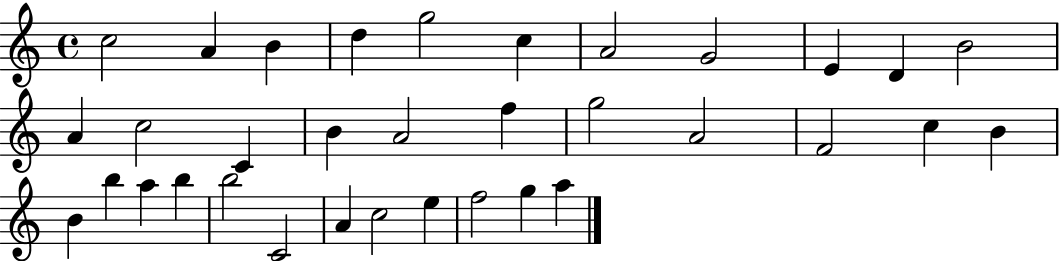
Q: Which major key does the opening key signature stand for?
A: C major